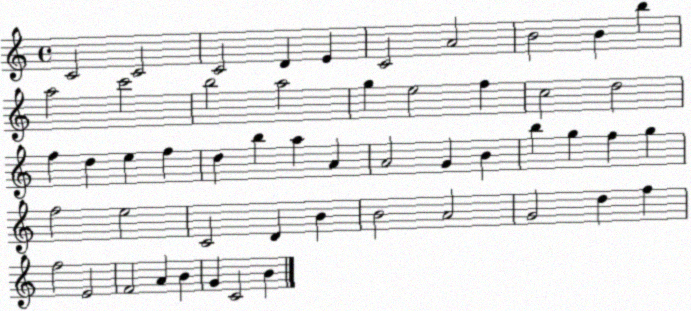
X:1
T:
M:C
L:1/8
K:C
C4 C4 | C4 D2 E2 | C4 A4 | B4 B2 b2 |
a4 c'4 | b4 a4 | g2 e4 f2 | c4 d4 |
f2 d2 e2 f2 | d2 b2 a2 A2 | A4 G2 B2 | b2 g2 f2 g2 |
f4 e4 | C4 D2 B2 | B4 A4 | G4 d2 f2 |
f4 E4 | F4 A2 B2 | G2 C4 B2 |]